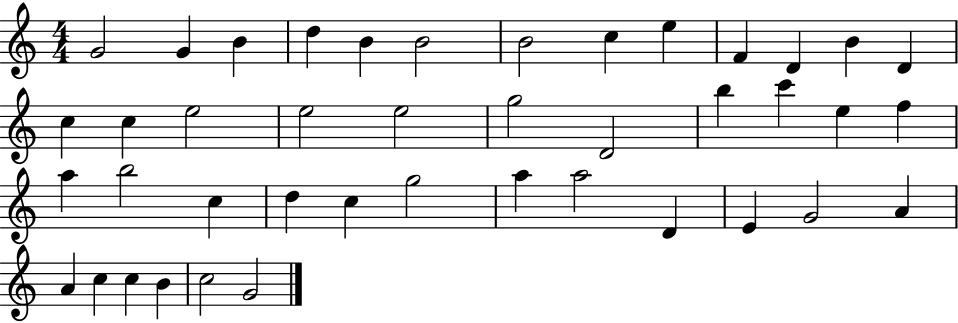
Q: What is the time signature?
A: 4/4